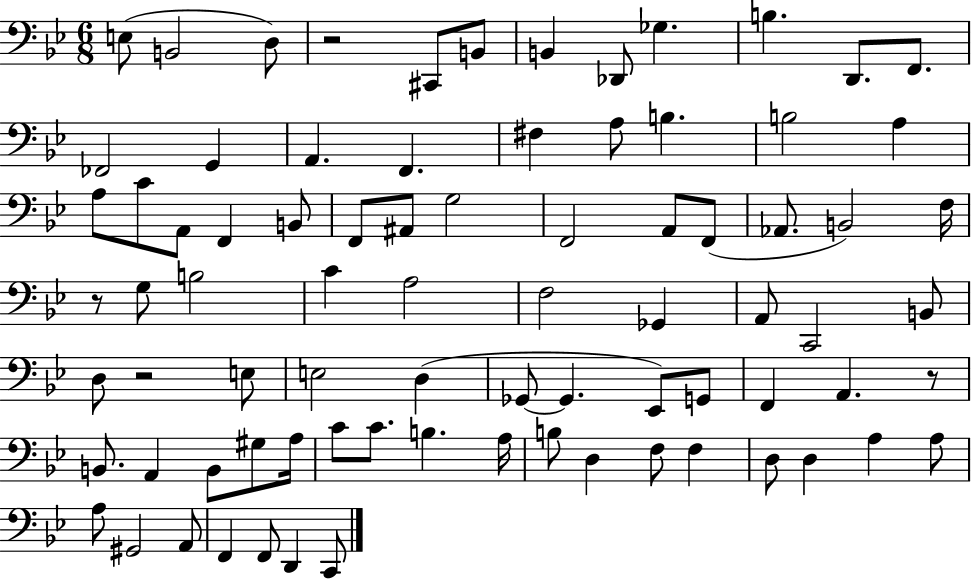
E3/e B2/h D3/e R/h C#2/e B2/e B2/q Db2/e Gb3/q. B3/q. D2/e. F2/e. Fb2/h G2/q A2/q. F2/q. F#3/q A3/e B3/q. B3/h A3/q A3/e C4/e A2/e F2/q B2/e F2/e A#2/e G3/h F2/h A2/e F2/e Ab2/e. B2/h F3/s R/e G3/e B3/h C4/q A3/h F3/h Gb2/q A2/e C2/h B2/e D3/e R/h E3/e E3/h D3/q Gb2/e Gb2/q. Eb2/e G2/e F2/q A2/q. R/e B2/e. A2/q B2/e G#3/e A3/s C4/e C4/e. B3/q. A3/s B3/e D3/q F3/e F3/q D3/e D3/q A3/q A3/e A3/e G#2/h A2/e F2/q F2/e D2/q C2/e